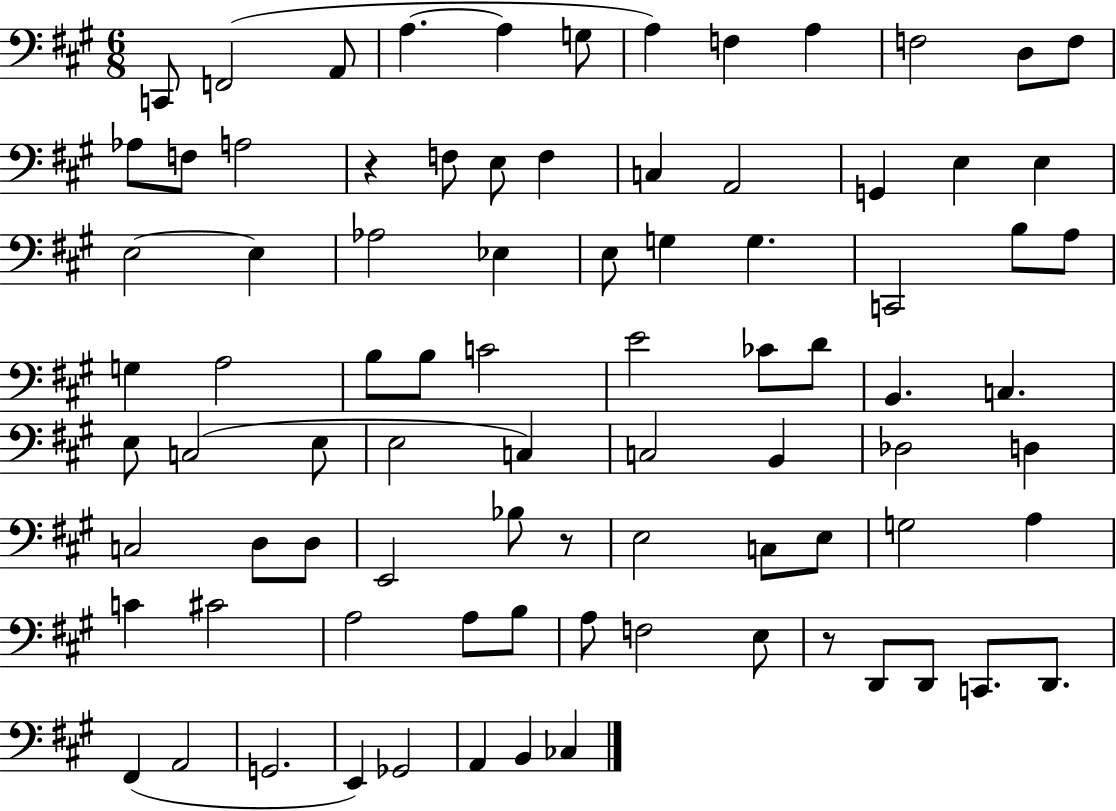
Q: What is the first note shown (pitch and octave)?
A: C2